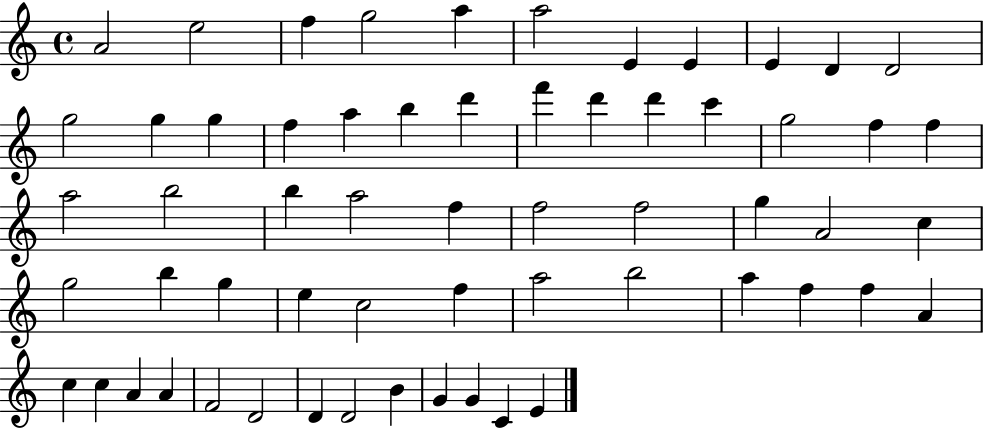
A4/h E5/h F5/q G5/h A5/q A5/h E4/q E4/q E4/q D4/q D4/h G5/h G5/q G5/q F5/q A5/q B5/q D6/q F6/q D6/q D6/q C6/q G5/h F5/q F5/q A5/h B5/h B5/q A5/h F5/q F5/h F5/h G5/q A4/h C5/q G5/h B5/q G5/q E5/q C5/h F5/q A5/h B5/h A5/q F5/q F5/q A4/q C5/q C5/q A4/q A4/q F4/h D4/h D4/q D4/h B4/q G4/q G4/q C4/q E4/q